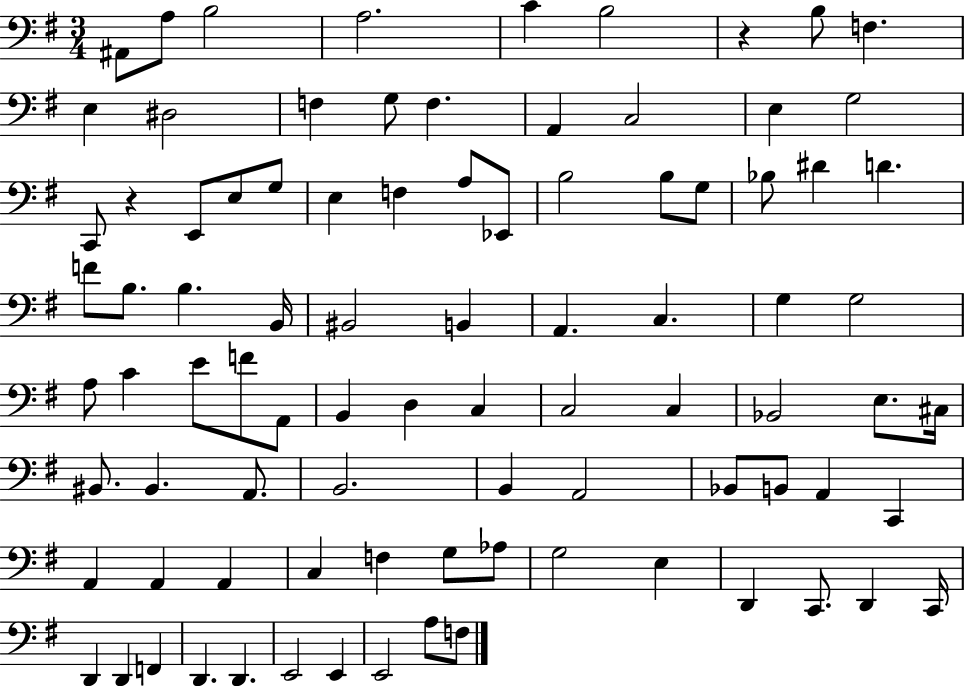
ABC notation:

X:1
T:
M:3/4
L:1/8
K:G clef=bass
^A,, =A, B,4 | A,6 | C2 B,4 | z2 B, =F,3 |
E,2 ^D,4 | =F,2 G, =F,3 | A,,2 C,4 | E,2 G,4 |
C,, z2 E,, E, G, | E,2 =F,2 A, _E,, | B,4 B, G, | _B, ^D2 =D3 |
=F B,3/2 B,3 B,,/2 | ^B,,4 =B,,2 | A,,3 C,3 | G,2 G,4 |
A, C2 E =F A,, | B,,2 D,2 C,2 | C,4 C,2 | _B,,4 E,3/2 ^C,/2 |
^B,,3/2 ^B,,3 A,,3/2 | B,,6 | B,,2 A,,4 | _B,, =B,, A,,2 C,,2 |
A,,2 A,,2 A,,2 | C,2 =F,2 G, _A, | G,4 E,2 | D,,2 C,,3/2 D,,2 C,,/2 |
D,,2 D,,2 =F,,2 | D,,3 D,,3 | E,,4 E,,2 | E,,4 A, =F, |]